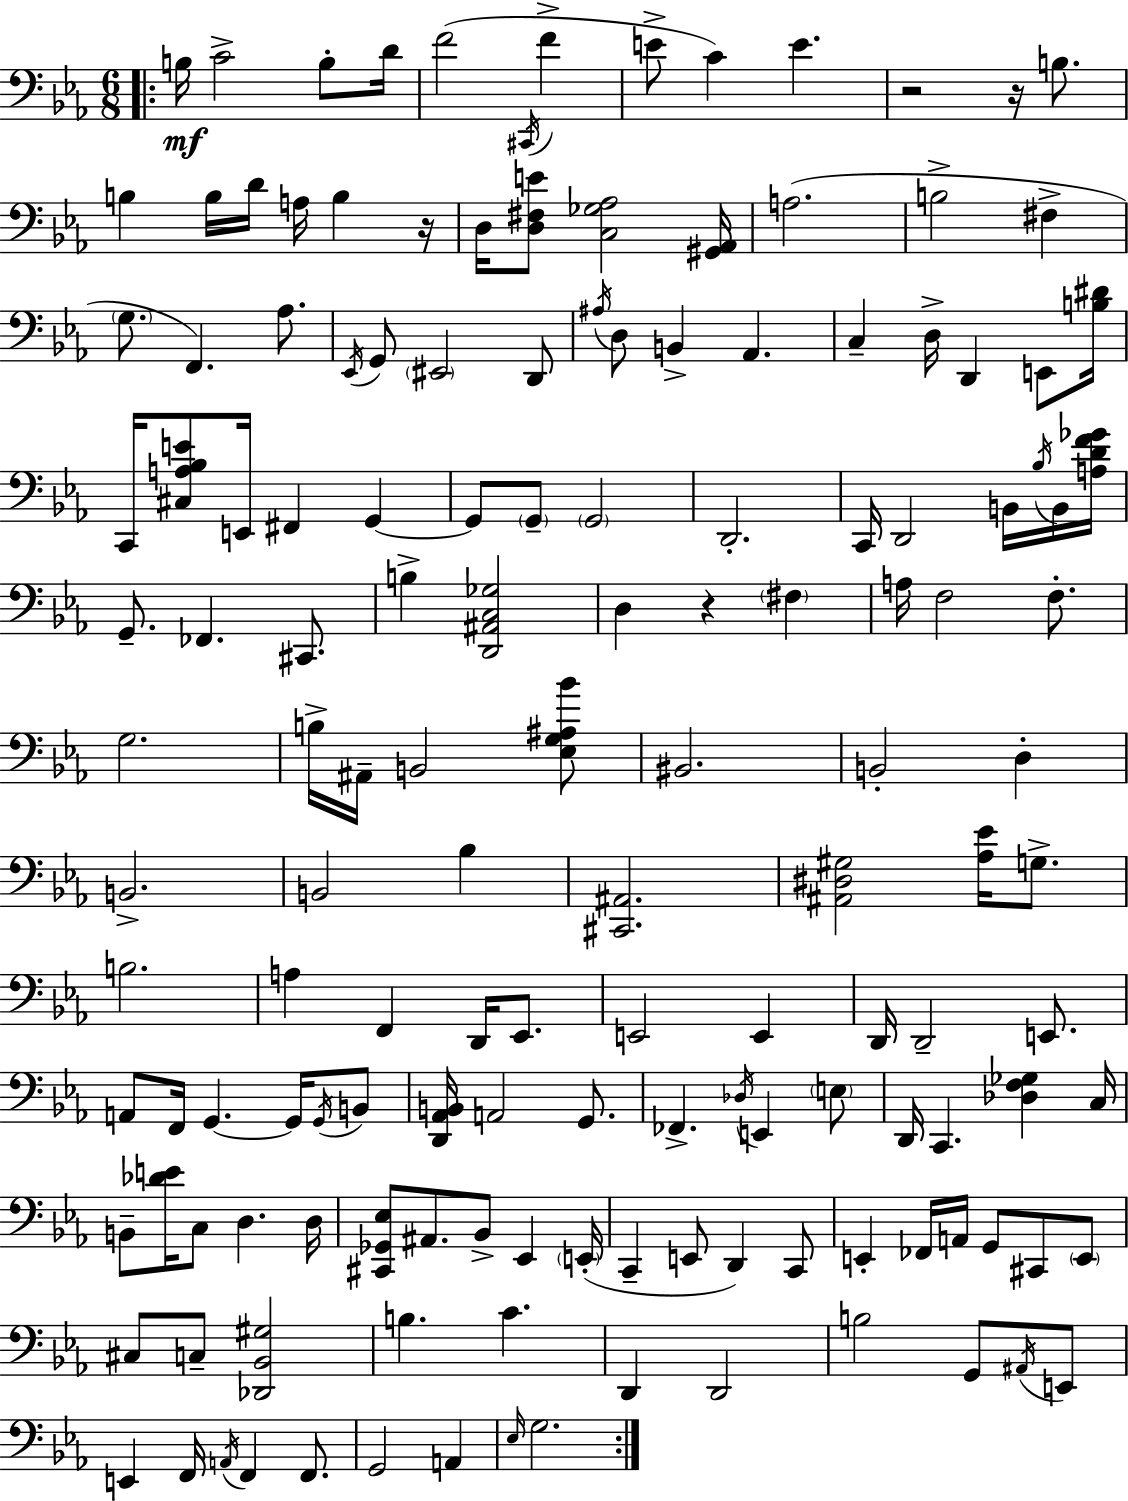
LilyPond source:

{
  \clef bass
  \numericTimeSignature
  \time 6/8
  \key c \minor
  \repeat volta 2 { \bar ".|:" b16\mf c'2-> b8-. d'16 | f'2( \acciaccatura { cis,16 } f'4-> | e'8-> c'4) e'4. | r2 r16 b8. | \break b4 b16 d'16 a16 b4 r16 | d16 <d fis e'>8 <c ges aes>2 <gis, aes,>16 | a2.( | b2-> fis4-> | \break \parenthesize g8. f,4.) aes8. | \acciaccatura { ees,16 } g,8 \parenthesize eis,2 d,8 | \acciaccatura { ais16 } d8 b,4-> aes,4. | c4-- d16-> d,4 e,8 <b dis'>16 | \break c,16 <cis a bes e'>8 e,16 fis,4 g,4~ | g,8 \parenthesize g,8-- \parenthesize g,2 | d,2.-. | c,16 d,2 b,16 \acciaccatura { bes16 } b,16 <a d' f' ges'>16 | \break g,8.-- fes,4. cis,8. | b4-> <d, ais, c ges>2 | d4 r4 \parenthesize fis4 | a16 f2 f8.-. | \break g2. | b16-> ais,16-- b,2 <ees g ais bes'>8 | bis,2. | b,2-. d4-. | \break b,2.-> | b,2 bes4 | <cis, ais,>2. | <ais, dis gis>2 <aes ees'>16 g8.-> | \break b2. | a4 f,4 d,16 ees,8. | e,2 e,4 | d,16 d,2-- e,8. | \break a,8 f,16 g,4.~ g,16 \acciaccatura { g,16 } b,8 | <d, aes, b,>16 a,2 g,8. | fes,4.-> \acciaccatura { des16 } e,4 \parenthesize e8 | d,16 c,4. <des f ges>4 c16 | \break b,8-- <des' e'>16 c8 d4. d16 | <cis, ges, ees>8 ais,8. bes,8-> ees,4 \parenthesize e,16-.( | c,4-- e,8 d,4) c,8 | e,4-. fes,16 a,16 g,8 cis,8 \parenthesize e,8 | \break cis8 c8-- <des, bes, gis>2 | b4. c'4. | d,4 d,2 | b2 g,8 \acciaccatura { ais,16 } e,8 | \break e,4 f,16 \acciaccatura { a,16 } f,4 f,8. | g,2 a,4 | \grace { ees16 } g2. | }
}